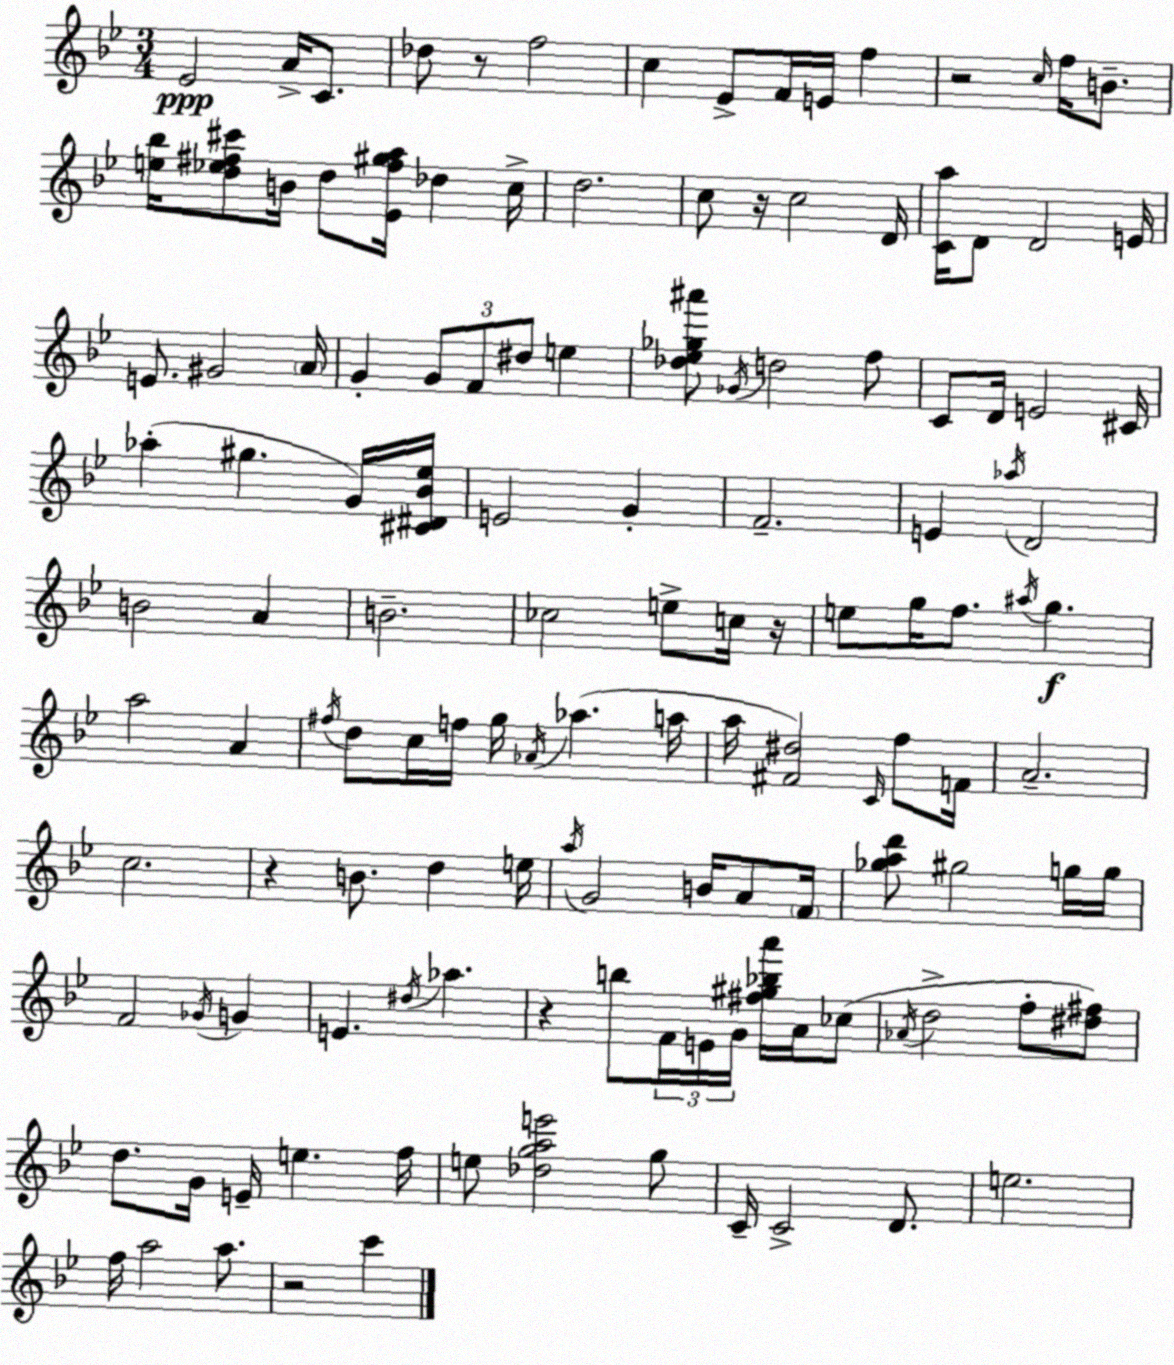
X:1
T:
M:3/4
L:1/8
K:Bb
!ppp!E4 !accent!A/2 C3/2 | _d z f4 | c2 !accent!E F/2 =E/2 f2 | z4 {c/2} f/2 !tenuto!=B3/2 |
[=eb]/2 [d_e^f^c'] =B/2 d [_E^f^ga]/2 _d2 !accent!=c/2 | d6 | c z/2 c4 D/2 | [Ca]/2 D D4 =E/2 |
=E3/2 ^G4 A/2 | .G2 (3G F ^d =e2 | [_de_g^a'] {/_G/2} =d4 f | C D/2 =E4 ^C/2 |
(._a2 ^g3 =G/2) [^C^DBe]/2 | =E4 .G2 | !tenuto!F6 | =E2 {/_a/2} D4 |
=B4 A2 | !tenuto!=B6 | _c4 !accent!=e =c/2 z/2 | =e g/2 f3/2 {/^a/2} !f!g3 |
a4 A2 | {/^f/2} d c/2 =f/2 g/2 {/_A/2} (_a3 =a/2 | a/2 [^F^d]4) {C/2} =f =F/2 | !tenuto!A6 |
c6 | z2 =B3/2 d2 =e/2 | {/a/2} G4 =B/2 A F/2 | [_gad'] ^g4 =g/2 =g/2 |
F4 {/_G/2} =G2 | =E3 {/^d/2} _a3 | z2 =b (3F/2 =E/2 G/2 [^f^g_ba']/2 A/2 (_c | {/_A/2} !accent!d4 .f [^d^f]) |
d3/2 G/2 !tenuto!=E/2 =e3 f/2 | =e [_dga=e']4 g | !tenuto!C/2 !accent!C4 D3/2 | =e6 |
f/2 a4 a3/2 | z4 c'2 |]